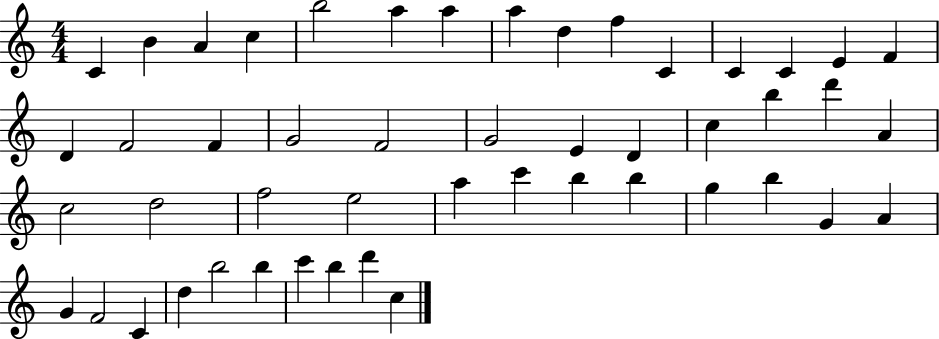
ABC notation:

X:1
T:
M:4/4
L:1/8
K:C
C2 B2 A2 c2 | b4 a2 a2 | a2 d2 f2 C2 | C2 C2 E2 F2 |
D2 F4 F2 | G4 F4 | G4 E2 D2 | c2 b2 d'2 A2 |
c4 d4 | f4 e4 | a2 c'2 b2 b2 | g2 b2 G2 A2 |
G2 F4 C2 | d2 b4 b2 | c'2 b2 d'2 c2 |]